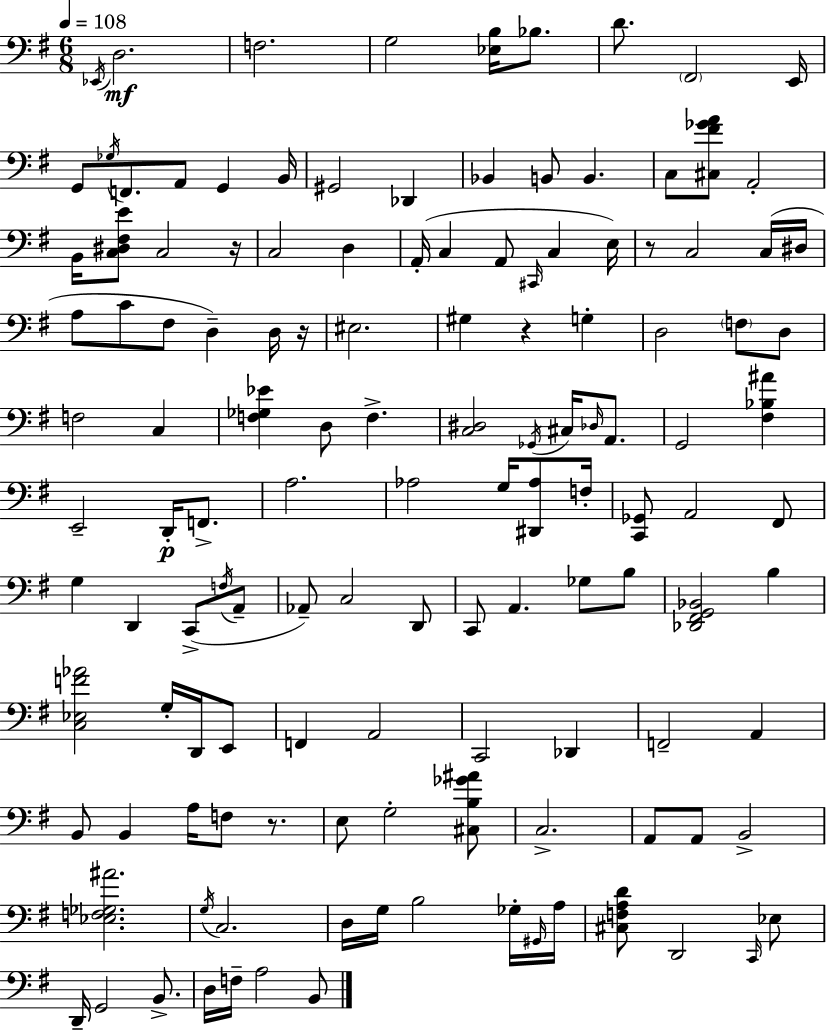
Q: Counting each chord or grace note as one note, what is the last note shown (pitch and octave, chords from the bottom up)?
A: B2